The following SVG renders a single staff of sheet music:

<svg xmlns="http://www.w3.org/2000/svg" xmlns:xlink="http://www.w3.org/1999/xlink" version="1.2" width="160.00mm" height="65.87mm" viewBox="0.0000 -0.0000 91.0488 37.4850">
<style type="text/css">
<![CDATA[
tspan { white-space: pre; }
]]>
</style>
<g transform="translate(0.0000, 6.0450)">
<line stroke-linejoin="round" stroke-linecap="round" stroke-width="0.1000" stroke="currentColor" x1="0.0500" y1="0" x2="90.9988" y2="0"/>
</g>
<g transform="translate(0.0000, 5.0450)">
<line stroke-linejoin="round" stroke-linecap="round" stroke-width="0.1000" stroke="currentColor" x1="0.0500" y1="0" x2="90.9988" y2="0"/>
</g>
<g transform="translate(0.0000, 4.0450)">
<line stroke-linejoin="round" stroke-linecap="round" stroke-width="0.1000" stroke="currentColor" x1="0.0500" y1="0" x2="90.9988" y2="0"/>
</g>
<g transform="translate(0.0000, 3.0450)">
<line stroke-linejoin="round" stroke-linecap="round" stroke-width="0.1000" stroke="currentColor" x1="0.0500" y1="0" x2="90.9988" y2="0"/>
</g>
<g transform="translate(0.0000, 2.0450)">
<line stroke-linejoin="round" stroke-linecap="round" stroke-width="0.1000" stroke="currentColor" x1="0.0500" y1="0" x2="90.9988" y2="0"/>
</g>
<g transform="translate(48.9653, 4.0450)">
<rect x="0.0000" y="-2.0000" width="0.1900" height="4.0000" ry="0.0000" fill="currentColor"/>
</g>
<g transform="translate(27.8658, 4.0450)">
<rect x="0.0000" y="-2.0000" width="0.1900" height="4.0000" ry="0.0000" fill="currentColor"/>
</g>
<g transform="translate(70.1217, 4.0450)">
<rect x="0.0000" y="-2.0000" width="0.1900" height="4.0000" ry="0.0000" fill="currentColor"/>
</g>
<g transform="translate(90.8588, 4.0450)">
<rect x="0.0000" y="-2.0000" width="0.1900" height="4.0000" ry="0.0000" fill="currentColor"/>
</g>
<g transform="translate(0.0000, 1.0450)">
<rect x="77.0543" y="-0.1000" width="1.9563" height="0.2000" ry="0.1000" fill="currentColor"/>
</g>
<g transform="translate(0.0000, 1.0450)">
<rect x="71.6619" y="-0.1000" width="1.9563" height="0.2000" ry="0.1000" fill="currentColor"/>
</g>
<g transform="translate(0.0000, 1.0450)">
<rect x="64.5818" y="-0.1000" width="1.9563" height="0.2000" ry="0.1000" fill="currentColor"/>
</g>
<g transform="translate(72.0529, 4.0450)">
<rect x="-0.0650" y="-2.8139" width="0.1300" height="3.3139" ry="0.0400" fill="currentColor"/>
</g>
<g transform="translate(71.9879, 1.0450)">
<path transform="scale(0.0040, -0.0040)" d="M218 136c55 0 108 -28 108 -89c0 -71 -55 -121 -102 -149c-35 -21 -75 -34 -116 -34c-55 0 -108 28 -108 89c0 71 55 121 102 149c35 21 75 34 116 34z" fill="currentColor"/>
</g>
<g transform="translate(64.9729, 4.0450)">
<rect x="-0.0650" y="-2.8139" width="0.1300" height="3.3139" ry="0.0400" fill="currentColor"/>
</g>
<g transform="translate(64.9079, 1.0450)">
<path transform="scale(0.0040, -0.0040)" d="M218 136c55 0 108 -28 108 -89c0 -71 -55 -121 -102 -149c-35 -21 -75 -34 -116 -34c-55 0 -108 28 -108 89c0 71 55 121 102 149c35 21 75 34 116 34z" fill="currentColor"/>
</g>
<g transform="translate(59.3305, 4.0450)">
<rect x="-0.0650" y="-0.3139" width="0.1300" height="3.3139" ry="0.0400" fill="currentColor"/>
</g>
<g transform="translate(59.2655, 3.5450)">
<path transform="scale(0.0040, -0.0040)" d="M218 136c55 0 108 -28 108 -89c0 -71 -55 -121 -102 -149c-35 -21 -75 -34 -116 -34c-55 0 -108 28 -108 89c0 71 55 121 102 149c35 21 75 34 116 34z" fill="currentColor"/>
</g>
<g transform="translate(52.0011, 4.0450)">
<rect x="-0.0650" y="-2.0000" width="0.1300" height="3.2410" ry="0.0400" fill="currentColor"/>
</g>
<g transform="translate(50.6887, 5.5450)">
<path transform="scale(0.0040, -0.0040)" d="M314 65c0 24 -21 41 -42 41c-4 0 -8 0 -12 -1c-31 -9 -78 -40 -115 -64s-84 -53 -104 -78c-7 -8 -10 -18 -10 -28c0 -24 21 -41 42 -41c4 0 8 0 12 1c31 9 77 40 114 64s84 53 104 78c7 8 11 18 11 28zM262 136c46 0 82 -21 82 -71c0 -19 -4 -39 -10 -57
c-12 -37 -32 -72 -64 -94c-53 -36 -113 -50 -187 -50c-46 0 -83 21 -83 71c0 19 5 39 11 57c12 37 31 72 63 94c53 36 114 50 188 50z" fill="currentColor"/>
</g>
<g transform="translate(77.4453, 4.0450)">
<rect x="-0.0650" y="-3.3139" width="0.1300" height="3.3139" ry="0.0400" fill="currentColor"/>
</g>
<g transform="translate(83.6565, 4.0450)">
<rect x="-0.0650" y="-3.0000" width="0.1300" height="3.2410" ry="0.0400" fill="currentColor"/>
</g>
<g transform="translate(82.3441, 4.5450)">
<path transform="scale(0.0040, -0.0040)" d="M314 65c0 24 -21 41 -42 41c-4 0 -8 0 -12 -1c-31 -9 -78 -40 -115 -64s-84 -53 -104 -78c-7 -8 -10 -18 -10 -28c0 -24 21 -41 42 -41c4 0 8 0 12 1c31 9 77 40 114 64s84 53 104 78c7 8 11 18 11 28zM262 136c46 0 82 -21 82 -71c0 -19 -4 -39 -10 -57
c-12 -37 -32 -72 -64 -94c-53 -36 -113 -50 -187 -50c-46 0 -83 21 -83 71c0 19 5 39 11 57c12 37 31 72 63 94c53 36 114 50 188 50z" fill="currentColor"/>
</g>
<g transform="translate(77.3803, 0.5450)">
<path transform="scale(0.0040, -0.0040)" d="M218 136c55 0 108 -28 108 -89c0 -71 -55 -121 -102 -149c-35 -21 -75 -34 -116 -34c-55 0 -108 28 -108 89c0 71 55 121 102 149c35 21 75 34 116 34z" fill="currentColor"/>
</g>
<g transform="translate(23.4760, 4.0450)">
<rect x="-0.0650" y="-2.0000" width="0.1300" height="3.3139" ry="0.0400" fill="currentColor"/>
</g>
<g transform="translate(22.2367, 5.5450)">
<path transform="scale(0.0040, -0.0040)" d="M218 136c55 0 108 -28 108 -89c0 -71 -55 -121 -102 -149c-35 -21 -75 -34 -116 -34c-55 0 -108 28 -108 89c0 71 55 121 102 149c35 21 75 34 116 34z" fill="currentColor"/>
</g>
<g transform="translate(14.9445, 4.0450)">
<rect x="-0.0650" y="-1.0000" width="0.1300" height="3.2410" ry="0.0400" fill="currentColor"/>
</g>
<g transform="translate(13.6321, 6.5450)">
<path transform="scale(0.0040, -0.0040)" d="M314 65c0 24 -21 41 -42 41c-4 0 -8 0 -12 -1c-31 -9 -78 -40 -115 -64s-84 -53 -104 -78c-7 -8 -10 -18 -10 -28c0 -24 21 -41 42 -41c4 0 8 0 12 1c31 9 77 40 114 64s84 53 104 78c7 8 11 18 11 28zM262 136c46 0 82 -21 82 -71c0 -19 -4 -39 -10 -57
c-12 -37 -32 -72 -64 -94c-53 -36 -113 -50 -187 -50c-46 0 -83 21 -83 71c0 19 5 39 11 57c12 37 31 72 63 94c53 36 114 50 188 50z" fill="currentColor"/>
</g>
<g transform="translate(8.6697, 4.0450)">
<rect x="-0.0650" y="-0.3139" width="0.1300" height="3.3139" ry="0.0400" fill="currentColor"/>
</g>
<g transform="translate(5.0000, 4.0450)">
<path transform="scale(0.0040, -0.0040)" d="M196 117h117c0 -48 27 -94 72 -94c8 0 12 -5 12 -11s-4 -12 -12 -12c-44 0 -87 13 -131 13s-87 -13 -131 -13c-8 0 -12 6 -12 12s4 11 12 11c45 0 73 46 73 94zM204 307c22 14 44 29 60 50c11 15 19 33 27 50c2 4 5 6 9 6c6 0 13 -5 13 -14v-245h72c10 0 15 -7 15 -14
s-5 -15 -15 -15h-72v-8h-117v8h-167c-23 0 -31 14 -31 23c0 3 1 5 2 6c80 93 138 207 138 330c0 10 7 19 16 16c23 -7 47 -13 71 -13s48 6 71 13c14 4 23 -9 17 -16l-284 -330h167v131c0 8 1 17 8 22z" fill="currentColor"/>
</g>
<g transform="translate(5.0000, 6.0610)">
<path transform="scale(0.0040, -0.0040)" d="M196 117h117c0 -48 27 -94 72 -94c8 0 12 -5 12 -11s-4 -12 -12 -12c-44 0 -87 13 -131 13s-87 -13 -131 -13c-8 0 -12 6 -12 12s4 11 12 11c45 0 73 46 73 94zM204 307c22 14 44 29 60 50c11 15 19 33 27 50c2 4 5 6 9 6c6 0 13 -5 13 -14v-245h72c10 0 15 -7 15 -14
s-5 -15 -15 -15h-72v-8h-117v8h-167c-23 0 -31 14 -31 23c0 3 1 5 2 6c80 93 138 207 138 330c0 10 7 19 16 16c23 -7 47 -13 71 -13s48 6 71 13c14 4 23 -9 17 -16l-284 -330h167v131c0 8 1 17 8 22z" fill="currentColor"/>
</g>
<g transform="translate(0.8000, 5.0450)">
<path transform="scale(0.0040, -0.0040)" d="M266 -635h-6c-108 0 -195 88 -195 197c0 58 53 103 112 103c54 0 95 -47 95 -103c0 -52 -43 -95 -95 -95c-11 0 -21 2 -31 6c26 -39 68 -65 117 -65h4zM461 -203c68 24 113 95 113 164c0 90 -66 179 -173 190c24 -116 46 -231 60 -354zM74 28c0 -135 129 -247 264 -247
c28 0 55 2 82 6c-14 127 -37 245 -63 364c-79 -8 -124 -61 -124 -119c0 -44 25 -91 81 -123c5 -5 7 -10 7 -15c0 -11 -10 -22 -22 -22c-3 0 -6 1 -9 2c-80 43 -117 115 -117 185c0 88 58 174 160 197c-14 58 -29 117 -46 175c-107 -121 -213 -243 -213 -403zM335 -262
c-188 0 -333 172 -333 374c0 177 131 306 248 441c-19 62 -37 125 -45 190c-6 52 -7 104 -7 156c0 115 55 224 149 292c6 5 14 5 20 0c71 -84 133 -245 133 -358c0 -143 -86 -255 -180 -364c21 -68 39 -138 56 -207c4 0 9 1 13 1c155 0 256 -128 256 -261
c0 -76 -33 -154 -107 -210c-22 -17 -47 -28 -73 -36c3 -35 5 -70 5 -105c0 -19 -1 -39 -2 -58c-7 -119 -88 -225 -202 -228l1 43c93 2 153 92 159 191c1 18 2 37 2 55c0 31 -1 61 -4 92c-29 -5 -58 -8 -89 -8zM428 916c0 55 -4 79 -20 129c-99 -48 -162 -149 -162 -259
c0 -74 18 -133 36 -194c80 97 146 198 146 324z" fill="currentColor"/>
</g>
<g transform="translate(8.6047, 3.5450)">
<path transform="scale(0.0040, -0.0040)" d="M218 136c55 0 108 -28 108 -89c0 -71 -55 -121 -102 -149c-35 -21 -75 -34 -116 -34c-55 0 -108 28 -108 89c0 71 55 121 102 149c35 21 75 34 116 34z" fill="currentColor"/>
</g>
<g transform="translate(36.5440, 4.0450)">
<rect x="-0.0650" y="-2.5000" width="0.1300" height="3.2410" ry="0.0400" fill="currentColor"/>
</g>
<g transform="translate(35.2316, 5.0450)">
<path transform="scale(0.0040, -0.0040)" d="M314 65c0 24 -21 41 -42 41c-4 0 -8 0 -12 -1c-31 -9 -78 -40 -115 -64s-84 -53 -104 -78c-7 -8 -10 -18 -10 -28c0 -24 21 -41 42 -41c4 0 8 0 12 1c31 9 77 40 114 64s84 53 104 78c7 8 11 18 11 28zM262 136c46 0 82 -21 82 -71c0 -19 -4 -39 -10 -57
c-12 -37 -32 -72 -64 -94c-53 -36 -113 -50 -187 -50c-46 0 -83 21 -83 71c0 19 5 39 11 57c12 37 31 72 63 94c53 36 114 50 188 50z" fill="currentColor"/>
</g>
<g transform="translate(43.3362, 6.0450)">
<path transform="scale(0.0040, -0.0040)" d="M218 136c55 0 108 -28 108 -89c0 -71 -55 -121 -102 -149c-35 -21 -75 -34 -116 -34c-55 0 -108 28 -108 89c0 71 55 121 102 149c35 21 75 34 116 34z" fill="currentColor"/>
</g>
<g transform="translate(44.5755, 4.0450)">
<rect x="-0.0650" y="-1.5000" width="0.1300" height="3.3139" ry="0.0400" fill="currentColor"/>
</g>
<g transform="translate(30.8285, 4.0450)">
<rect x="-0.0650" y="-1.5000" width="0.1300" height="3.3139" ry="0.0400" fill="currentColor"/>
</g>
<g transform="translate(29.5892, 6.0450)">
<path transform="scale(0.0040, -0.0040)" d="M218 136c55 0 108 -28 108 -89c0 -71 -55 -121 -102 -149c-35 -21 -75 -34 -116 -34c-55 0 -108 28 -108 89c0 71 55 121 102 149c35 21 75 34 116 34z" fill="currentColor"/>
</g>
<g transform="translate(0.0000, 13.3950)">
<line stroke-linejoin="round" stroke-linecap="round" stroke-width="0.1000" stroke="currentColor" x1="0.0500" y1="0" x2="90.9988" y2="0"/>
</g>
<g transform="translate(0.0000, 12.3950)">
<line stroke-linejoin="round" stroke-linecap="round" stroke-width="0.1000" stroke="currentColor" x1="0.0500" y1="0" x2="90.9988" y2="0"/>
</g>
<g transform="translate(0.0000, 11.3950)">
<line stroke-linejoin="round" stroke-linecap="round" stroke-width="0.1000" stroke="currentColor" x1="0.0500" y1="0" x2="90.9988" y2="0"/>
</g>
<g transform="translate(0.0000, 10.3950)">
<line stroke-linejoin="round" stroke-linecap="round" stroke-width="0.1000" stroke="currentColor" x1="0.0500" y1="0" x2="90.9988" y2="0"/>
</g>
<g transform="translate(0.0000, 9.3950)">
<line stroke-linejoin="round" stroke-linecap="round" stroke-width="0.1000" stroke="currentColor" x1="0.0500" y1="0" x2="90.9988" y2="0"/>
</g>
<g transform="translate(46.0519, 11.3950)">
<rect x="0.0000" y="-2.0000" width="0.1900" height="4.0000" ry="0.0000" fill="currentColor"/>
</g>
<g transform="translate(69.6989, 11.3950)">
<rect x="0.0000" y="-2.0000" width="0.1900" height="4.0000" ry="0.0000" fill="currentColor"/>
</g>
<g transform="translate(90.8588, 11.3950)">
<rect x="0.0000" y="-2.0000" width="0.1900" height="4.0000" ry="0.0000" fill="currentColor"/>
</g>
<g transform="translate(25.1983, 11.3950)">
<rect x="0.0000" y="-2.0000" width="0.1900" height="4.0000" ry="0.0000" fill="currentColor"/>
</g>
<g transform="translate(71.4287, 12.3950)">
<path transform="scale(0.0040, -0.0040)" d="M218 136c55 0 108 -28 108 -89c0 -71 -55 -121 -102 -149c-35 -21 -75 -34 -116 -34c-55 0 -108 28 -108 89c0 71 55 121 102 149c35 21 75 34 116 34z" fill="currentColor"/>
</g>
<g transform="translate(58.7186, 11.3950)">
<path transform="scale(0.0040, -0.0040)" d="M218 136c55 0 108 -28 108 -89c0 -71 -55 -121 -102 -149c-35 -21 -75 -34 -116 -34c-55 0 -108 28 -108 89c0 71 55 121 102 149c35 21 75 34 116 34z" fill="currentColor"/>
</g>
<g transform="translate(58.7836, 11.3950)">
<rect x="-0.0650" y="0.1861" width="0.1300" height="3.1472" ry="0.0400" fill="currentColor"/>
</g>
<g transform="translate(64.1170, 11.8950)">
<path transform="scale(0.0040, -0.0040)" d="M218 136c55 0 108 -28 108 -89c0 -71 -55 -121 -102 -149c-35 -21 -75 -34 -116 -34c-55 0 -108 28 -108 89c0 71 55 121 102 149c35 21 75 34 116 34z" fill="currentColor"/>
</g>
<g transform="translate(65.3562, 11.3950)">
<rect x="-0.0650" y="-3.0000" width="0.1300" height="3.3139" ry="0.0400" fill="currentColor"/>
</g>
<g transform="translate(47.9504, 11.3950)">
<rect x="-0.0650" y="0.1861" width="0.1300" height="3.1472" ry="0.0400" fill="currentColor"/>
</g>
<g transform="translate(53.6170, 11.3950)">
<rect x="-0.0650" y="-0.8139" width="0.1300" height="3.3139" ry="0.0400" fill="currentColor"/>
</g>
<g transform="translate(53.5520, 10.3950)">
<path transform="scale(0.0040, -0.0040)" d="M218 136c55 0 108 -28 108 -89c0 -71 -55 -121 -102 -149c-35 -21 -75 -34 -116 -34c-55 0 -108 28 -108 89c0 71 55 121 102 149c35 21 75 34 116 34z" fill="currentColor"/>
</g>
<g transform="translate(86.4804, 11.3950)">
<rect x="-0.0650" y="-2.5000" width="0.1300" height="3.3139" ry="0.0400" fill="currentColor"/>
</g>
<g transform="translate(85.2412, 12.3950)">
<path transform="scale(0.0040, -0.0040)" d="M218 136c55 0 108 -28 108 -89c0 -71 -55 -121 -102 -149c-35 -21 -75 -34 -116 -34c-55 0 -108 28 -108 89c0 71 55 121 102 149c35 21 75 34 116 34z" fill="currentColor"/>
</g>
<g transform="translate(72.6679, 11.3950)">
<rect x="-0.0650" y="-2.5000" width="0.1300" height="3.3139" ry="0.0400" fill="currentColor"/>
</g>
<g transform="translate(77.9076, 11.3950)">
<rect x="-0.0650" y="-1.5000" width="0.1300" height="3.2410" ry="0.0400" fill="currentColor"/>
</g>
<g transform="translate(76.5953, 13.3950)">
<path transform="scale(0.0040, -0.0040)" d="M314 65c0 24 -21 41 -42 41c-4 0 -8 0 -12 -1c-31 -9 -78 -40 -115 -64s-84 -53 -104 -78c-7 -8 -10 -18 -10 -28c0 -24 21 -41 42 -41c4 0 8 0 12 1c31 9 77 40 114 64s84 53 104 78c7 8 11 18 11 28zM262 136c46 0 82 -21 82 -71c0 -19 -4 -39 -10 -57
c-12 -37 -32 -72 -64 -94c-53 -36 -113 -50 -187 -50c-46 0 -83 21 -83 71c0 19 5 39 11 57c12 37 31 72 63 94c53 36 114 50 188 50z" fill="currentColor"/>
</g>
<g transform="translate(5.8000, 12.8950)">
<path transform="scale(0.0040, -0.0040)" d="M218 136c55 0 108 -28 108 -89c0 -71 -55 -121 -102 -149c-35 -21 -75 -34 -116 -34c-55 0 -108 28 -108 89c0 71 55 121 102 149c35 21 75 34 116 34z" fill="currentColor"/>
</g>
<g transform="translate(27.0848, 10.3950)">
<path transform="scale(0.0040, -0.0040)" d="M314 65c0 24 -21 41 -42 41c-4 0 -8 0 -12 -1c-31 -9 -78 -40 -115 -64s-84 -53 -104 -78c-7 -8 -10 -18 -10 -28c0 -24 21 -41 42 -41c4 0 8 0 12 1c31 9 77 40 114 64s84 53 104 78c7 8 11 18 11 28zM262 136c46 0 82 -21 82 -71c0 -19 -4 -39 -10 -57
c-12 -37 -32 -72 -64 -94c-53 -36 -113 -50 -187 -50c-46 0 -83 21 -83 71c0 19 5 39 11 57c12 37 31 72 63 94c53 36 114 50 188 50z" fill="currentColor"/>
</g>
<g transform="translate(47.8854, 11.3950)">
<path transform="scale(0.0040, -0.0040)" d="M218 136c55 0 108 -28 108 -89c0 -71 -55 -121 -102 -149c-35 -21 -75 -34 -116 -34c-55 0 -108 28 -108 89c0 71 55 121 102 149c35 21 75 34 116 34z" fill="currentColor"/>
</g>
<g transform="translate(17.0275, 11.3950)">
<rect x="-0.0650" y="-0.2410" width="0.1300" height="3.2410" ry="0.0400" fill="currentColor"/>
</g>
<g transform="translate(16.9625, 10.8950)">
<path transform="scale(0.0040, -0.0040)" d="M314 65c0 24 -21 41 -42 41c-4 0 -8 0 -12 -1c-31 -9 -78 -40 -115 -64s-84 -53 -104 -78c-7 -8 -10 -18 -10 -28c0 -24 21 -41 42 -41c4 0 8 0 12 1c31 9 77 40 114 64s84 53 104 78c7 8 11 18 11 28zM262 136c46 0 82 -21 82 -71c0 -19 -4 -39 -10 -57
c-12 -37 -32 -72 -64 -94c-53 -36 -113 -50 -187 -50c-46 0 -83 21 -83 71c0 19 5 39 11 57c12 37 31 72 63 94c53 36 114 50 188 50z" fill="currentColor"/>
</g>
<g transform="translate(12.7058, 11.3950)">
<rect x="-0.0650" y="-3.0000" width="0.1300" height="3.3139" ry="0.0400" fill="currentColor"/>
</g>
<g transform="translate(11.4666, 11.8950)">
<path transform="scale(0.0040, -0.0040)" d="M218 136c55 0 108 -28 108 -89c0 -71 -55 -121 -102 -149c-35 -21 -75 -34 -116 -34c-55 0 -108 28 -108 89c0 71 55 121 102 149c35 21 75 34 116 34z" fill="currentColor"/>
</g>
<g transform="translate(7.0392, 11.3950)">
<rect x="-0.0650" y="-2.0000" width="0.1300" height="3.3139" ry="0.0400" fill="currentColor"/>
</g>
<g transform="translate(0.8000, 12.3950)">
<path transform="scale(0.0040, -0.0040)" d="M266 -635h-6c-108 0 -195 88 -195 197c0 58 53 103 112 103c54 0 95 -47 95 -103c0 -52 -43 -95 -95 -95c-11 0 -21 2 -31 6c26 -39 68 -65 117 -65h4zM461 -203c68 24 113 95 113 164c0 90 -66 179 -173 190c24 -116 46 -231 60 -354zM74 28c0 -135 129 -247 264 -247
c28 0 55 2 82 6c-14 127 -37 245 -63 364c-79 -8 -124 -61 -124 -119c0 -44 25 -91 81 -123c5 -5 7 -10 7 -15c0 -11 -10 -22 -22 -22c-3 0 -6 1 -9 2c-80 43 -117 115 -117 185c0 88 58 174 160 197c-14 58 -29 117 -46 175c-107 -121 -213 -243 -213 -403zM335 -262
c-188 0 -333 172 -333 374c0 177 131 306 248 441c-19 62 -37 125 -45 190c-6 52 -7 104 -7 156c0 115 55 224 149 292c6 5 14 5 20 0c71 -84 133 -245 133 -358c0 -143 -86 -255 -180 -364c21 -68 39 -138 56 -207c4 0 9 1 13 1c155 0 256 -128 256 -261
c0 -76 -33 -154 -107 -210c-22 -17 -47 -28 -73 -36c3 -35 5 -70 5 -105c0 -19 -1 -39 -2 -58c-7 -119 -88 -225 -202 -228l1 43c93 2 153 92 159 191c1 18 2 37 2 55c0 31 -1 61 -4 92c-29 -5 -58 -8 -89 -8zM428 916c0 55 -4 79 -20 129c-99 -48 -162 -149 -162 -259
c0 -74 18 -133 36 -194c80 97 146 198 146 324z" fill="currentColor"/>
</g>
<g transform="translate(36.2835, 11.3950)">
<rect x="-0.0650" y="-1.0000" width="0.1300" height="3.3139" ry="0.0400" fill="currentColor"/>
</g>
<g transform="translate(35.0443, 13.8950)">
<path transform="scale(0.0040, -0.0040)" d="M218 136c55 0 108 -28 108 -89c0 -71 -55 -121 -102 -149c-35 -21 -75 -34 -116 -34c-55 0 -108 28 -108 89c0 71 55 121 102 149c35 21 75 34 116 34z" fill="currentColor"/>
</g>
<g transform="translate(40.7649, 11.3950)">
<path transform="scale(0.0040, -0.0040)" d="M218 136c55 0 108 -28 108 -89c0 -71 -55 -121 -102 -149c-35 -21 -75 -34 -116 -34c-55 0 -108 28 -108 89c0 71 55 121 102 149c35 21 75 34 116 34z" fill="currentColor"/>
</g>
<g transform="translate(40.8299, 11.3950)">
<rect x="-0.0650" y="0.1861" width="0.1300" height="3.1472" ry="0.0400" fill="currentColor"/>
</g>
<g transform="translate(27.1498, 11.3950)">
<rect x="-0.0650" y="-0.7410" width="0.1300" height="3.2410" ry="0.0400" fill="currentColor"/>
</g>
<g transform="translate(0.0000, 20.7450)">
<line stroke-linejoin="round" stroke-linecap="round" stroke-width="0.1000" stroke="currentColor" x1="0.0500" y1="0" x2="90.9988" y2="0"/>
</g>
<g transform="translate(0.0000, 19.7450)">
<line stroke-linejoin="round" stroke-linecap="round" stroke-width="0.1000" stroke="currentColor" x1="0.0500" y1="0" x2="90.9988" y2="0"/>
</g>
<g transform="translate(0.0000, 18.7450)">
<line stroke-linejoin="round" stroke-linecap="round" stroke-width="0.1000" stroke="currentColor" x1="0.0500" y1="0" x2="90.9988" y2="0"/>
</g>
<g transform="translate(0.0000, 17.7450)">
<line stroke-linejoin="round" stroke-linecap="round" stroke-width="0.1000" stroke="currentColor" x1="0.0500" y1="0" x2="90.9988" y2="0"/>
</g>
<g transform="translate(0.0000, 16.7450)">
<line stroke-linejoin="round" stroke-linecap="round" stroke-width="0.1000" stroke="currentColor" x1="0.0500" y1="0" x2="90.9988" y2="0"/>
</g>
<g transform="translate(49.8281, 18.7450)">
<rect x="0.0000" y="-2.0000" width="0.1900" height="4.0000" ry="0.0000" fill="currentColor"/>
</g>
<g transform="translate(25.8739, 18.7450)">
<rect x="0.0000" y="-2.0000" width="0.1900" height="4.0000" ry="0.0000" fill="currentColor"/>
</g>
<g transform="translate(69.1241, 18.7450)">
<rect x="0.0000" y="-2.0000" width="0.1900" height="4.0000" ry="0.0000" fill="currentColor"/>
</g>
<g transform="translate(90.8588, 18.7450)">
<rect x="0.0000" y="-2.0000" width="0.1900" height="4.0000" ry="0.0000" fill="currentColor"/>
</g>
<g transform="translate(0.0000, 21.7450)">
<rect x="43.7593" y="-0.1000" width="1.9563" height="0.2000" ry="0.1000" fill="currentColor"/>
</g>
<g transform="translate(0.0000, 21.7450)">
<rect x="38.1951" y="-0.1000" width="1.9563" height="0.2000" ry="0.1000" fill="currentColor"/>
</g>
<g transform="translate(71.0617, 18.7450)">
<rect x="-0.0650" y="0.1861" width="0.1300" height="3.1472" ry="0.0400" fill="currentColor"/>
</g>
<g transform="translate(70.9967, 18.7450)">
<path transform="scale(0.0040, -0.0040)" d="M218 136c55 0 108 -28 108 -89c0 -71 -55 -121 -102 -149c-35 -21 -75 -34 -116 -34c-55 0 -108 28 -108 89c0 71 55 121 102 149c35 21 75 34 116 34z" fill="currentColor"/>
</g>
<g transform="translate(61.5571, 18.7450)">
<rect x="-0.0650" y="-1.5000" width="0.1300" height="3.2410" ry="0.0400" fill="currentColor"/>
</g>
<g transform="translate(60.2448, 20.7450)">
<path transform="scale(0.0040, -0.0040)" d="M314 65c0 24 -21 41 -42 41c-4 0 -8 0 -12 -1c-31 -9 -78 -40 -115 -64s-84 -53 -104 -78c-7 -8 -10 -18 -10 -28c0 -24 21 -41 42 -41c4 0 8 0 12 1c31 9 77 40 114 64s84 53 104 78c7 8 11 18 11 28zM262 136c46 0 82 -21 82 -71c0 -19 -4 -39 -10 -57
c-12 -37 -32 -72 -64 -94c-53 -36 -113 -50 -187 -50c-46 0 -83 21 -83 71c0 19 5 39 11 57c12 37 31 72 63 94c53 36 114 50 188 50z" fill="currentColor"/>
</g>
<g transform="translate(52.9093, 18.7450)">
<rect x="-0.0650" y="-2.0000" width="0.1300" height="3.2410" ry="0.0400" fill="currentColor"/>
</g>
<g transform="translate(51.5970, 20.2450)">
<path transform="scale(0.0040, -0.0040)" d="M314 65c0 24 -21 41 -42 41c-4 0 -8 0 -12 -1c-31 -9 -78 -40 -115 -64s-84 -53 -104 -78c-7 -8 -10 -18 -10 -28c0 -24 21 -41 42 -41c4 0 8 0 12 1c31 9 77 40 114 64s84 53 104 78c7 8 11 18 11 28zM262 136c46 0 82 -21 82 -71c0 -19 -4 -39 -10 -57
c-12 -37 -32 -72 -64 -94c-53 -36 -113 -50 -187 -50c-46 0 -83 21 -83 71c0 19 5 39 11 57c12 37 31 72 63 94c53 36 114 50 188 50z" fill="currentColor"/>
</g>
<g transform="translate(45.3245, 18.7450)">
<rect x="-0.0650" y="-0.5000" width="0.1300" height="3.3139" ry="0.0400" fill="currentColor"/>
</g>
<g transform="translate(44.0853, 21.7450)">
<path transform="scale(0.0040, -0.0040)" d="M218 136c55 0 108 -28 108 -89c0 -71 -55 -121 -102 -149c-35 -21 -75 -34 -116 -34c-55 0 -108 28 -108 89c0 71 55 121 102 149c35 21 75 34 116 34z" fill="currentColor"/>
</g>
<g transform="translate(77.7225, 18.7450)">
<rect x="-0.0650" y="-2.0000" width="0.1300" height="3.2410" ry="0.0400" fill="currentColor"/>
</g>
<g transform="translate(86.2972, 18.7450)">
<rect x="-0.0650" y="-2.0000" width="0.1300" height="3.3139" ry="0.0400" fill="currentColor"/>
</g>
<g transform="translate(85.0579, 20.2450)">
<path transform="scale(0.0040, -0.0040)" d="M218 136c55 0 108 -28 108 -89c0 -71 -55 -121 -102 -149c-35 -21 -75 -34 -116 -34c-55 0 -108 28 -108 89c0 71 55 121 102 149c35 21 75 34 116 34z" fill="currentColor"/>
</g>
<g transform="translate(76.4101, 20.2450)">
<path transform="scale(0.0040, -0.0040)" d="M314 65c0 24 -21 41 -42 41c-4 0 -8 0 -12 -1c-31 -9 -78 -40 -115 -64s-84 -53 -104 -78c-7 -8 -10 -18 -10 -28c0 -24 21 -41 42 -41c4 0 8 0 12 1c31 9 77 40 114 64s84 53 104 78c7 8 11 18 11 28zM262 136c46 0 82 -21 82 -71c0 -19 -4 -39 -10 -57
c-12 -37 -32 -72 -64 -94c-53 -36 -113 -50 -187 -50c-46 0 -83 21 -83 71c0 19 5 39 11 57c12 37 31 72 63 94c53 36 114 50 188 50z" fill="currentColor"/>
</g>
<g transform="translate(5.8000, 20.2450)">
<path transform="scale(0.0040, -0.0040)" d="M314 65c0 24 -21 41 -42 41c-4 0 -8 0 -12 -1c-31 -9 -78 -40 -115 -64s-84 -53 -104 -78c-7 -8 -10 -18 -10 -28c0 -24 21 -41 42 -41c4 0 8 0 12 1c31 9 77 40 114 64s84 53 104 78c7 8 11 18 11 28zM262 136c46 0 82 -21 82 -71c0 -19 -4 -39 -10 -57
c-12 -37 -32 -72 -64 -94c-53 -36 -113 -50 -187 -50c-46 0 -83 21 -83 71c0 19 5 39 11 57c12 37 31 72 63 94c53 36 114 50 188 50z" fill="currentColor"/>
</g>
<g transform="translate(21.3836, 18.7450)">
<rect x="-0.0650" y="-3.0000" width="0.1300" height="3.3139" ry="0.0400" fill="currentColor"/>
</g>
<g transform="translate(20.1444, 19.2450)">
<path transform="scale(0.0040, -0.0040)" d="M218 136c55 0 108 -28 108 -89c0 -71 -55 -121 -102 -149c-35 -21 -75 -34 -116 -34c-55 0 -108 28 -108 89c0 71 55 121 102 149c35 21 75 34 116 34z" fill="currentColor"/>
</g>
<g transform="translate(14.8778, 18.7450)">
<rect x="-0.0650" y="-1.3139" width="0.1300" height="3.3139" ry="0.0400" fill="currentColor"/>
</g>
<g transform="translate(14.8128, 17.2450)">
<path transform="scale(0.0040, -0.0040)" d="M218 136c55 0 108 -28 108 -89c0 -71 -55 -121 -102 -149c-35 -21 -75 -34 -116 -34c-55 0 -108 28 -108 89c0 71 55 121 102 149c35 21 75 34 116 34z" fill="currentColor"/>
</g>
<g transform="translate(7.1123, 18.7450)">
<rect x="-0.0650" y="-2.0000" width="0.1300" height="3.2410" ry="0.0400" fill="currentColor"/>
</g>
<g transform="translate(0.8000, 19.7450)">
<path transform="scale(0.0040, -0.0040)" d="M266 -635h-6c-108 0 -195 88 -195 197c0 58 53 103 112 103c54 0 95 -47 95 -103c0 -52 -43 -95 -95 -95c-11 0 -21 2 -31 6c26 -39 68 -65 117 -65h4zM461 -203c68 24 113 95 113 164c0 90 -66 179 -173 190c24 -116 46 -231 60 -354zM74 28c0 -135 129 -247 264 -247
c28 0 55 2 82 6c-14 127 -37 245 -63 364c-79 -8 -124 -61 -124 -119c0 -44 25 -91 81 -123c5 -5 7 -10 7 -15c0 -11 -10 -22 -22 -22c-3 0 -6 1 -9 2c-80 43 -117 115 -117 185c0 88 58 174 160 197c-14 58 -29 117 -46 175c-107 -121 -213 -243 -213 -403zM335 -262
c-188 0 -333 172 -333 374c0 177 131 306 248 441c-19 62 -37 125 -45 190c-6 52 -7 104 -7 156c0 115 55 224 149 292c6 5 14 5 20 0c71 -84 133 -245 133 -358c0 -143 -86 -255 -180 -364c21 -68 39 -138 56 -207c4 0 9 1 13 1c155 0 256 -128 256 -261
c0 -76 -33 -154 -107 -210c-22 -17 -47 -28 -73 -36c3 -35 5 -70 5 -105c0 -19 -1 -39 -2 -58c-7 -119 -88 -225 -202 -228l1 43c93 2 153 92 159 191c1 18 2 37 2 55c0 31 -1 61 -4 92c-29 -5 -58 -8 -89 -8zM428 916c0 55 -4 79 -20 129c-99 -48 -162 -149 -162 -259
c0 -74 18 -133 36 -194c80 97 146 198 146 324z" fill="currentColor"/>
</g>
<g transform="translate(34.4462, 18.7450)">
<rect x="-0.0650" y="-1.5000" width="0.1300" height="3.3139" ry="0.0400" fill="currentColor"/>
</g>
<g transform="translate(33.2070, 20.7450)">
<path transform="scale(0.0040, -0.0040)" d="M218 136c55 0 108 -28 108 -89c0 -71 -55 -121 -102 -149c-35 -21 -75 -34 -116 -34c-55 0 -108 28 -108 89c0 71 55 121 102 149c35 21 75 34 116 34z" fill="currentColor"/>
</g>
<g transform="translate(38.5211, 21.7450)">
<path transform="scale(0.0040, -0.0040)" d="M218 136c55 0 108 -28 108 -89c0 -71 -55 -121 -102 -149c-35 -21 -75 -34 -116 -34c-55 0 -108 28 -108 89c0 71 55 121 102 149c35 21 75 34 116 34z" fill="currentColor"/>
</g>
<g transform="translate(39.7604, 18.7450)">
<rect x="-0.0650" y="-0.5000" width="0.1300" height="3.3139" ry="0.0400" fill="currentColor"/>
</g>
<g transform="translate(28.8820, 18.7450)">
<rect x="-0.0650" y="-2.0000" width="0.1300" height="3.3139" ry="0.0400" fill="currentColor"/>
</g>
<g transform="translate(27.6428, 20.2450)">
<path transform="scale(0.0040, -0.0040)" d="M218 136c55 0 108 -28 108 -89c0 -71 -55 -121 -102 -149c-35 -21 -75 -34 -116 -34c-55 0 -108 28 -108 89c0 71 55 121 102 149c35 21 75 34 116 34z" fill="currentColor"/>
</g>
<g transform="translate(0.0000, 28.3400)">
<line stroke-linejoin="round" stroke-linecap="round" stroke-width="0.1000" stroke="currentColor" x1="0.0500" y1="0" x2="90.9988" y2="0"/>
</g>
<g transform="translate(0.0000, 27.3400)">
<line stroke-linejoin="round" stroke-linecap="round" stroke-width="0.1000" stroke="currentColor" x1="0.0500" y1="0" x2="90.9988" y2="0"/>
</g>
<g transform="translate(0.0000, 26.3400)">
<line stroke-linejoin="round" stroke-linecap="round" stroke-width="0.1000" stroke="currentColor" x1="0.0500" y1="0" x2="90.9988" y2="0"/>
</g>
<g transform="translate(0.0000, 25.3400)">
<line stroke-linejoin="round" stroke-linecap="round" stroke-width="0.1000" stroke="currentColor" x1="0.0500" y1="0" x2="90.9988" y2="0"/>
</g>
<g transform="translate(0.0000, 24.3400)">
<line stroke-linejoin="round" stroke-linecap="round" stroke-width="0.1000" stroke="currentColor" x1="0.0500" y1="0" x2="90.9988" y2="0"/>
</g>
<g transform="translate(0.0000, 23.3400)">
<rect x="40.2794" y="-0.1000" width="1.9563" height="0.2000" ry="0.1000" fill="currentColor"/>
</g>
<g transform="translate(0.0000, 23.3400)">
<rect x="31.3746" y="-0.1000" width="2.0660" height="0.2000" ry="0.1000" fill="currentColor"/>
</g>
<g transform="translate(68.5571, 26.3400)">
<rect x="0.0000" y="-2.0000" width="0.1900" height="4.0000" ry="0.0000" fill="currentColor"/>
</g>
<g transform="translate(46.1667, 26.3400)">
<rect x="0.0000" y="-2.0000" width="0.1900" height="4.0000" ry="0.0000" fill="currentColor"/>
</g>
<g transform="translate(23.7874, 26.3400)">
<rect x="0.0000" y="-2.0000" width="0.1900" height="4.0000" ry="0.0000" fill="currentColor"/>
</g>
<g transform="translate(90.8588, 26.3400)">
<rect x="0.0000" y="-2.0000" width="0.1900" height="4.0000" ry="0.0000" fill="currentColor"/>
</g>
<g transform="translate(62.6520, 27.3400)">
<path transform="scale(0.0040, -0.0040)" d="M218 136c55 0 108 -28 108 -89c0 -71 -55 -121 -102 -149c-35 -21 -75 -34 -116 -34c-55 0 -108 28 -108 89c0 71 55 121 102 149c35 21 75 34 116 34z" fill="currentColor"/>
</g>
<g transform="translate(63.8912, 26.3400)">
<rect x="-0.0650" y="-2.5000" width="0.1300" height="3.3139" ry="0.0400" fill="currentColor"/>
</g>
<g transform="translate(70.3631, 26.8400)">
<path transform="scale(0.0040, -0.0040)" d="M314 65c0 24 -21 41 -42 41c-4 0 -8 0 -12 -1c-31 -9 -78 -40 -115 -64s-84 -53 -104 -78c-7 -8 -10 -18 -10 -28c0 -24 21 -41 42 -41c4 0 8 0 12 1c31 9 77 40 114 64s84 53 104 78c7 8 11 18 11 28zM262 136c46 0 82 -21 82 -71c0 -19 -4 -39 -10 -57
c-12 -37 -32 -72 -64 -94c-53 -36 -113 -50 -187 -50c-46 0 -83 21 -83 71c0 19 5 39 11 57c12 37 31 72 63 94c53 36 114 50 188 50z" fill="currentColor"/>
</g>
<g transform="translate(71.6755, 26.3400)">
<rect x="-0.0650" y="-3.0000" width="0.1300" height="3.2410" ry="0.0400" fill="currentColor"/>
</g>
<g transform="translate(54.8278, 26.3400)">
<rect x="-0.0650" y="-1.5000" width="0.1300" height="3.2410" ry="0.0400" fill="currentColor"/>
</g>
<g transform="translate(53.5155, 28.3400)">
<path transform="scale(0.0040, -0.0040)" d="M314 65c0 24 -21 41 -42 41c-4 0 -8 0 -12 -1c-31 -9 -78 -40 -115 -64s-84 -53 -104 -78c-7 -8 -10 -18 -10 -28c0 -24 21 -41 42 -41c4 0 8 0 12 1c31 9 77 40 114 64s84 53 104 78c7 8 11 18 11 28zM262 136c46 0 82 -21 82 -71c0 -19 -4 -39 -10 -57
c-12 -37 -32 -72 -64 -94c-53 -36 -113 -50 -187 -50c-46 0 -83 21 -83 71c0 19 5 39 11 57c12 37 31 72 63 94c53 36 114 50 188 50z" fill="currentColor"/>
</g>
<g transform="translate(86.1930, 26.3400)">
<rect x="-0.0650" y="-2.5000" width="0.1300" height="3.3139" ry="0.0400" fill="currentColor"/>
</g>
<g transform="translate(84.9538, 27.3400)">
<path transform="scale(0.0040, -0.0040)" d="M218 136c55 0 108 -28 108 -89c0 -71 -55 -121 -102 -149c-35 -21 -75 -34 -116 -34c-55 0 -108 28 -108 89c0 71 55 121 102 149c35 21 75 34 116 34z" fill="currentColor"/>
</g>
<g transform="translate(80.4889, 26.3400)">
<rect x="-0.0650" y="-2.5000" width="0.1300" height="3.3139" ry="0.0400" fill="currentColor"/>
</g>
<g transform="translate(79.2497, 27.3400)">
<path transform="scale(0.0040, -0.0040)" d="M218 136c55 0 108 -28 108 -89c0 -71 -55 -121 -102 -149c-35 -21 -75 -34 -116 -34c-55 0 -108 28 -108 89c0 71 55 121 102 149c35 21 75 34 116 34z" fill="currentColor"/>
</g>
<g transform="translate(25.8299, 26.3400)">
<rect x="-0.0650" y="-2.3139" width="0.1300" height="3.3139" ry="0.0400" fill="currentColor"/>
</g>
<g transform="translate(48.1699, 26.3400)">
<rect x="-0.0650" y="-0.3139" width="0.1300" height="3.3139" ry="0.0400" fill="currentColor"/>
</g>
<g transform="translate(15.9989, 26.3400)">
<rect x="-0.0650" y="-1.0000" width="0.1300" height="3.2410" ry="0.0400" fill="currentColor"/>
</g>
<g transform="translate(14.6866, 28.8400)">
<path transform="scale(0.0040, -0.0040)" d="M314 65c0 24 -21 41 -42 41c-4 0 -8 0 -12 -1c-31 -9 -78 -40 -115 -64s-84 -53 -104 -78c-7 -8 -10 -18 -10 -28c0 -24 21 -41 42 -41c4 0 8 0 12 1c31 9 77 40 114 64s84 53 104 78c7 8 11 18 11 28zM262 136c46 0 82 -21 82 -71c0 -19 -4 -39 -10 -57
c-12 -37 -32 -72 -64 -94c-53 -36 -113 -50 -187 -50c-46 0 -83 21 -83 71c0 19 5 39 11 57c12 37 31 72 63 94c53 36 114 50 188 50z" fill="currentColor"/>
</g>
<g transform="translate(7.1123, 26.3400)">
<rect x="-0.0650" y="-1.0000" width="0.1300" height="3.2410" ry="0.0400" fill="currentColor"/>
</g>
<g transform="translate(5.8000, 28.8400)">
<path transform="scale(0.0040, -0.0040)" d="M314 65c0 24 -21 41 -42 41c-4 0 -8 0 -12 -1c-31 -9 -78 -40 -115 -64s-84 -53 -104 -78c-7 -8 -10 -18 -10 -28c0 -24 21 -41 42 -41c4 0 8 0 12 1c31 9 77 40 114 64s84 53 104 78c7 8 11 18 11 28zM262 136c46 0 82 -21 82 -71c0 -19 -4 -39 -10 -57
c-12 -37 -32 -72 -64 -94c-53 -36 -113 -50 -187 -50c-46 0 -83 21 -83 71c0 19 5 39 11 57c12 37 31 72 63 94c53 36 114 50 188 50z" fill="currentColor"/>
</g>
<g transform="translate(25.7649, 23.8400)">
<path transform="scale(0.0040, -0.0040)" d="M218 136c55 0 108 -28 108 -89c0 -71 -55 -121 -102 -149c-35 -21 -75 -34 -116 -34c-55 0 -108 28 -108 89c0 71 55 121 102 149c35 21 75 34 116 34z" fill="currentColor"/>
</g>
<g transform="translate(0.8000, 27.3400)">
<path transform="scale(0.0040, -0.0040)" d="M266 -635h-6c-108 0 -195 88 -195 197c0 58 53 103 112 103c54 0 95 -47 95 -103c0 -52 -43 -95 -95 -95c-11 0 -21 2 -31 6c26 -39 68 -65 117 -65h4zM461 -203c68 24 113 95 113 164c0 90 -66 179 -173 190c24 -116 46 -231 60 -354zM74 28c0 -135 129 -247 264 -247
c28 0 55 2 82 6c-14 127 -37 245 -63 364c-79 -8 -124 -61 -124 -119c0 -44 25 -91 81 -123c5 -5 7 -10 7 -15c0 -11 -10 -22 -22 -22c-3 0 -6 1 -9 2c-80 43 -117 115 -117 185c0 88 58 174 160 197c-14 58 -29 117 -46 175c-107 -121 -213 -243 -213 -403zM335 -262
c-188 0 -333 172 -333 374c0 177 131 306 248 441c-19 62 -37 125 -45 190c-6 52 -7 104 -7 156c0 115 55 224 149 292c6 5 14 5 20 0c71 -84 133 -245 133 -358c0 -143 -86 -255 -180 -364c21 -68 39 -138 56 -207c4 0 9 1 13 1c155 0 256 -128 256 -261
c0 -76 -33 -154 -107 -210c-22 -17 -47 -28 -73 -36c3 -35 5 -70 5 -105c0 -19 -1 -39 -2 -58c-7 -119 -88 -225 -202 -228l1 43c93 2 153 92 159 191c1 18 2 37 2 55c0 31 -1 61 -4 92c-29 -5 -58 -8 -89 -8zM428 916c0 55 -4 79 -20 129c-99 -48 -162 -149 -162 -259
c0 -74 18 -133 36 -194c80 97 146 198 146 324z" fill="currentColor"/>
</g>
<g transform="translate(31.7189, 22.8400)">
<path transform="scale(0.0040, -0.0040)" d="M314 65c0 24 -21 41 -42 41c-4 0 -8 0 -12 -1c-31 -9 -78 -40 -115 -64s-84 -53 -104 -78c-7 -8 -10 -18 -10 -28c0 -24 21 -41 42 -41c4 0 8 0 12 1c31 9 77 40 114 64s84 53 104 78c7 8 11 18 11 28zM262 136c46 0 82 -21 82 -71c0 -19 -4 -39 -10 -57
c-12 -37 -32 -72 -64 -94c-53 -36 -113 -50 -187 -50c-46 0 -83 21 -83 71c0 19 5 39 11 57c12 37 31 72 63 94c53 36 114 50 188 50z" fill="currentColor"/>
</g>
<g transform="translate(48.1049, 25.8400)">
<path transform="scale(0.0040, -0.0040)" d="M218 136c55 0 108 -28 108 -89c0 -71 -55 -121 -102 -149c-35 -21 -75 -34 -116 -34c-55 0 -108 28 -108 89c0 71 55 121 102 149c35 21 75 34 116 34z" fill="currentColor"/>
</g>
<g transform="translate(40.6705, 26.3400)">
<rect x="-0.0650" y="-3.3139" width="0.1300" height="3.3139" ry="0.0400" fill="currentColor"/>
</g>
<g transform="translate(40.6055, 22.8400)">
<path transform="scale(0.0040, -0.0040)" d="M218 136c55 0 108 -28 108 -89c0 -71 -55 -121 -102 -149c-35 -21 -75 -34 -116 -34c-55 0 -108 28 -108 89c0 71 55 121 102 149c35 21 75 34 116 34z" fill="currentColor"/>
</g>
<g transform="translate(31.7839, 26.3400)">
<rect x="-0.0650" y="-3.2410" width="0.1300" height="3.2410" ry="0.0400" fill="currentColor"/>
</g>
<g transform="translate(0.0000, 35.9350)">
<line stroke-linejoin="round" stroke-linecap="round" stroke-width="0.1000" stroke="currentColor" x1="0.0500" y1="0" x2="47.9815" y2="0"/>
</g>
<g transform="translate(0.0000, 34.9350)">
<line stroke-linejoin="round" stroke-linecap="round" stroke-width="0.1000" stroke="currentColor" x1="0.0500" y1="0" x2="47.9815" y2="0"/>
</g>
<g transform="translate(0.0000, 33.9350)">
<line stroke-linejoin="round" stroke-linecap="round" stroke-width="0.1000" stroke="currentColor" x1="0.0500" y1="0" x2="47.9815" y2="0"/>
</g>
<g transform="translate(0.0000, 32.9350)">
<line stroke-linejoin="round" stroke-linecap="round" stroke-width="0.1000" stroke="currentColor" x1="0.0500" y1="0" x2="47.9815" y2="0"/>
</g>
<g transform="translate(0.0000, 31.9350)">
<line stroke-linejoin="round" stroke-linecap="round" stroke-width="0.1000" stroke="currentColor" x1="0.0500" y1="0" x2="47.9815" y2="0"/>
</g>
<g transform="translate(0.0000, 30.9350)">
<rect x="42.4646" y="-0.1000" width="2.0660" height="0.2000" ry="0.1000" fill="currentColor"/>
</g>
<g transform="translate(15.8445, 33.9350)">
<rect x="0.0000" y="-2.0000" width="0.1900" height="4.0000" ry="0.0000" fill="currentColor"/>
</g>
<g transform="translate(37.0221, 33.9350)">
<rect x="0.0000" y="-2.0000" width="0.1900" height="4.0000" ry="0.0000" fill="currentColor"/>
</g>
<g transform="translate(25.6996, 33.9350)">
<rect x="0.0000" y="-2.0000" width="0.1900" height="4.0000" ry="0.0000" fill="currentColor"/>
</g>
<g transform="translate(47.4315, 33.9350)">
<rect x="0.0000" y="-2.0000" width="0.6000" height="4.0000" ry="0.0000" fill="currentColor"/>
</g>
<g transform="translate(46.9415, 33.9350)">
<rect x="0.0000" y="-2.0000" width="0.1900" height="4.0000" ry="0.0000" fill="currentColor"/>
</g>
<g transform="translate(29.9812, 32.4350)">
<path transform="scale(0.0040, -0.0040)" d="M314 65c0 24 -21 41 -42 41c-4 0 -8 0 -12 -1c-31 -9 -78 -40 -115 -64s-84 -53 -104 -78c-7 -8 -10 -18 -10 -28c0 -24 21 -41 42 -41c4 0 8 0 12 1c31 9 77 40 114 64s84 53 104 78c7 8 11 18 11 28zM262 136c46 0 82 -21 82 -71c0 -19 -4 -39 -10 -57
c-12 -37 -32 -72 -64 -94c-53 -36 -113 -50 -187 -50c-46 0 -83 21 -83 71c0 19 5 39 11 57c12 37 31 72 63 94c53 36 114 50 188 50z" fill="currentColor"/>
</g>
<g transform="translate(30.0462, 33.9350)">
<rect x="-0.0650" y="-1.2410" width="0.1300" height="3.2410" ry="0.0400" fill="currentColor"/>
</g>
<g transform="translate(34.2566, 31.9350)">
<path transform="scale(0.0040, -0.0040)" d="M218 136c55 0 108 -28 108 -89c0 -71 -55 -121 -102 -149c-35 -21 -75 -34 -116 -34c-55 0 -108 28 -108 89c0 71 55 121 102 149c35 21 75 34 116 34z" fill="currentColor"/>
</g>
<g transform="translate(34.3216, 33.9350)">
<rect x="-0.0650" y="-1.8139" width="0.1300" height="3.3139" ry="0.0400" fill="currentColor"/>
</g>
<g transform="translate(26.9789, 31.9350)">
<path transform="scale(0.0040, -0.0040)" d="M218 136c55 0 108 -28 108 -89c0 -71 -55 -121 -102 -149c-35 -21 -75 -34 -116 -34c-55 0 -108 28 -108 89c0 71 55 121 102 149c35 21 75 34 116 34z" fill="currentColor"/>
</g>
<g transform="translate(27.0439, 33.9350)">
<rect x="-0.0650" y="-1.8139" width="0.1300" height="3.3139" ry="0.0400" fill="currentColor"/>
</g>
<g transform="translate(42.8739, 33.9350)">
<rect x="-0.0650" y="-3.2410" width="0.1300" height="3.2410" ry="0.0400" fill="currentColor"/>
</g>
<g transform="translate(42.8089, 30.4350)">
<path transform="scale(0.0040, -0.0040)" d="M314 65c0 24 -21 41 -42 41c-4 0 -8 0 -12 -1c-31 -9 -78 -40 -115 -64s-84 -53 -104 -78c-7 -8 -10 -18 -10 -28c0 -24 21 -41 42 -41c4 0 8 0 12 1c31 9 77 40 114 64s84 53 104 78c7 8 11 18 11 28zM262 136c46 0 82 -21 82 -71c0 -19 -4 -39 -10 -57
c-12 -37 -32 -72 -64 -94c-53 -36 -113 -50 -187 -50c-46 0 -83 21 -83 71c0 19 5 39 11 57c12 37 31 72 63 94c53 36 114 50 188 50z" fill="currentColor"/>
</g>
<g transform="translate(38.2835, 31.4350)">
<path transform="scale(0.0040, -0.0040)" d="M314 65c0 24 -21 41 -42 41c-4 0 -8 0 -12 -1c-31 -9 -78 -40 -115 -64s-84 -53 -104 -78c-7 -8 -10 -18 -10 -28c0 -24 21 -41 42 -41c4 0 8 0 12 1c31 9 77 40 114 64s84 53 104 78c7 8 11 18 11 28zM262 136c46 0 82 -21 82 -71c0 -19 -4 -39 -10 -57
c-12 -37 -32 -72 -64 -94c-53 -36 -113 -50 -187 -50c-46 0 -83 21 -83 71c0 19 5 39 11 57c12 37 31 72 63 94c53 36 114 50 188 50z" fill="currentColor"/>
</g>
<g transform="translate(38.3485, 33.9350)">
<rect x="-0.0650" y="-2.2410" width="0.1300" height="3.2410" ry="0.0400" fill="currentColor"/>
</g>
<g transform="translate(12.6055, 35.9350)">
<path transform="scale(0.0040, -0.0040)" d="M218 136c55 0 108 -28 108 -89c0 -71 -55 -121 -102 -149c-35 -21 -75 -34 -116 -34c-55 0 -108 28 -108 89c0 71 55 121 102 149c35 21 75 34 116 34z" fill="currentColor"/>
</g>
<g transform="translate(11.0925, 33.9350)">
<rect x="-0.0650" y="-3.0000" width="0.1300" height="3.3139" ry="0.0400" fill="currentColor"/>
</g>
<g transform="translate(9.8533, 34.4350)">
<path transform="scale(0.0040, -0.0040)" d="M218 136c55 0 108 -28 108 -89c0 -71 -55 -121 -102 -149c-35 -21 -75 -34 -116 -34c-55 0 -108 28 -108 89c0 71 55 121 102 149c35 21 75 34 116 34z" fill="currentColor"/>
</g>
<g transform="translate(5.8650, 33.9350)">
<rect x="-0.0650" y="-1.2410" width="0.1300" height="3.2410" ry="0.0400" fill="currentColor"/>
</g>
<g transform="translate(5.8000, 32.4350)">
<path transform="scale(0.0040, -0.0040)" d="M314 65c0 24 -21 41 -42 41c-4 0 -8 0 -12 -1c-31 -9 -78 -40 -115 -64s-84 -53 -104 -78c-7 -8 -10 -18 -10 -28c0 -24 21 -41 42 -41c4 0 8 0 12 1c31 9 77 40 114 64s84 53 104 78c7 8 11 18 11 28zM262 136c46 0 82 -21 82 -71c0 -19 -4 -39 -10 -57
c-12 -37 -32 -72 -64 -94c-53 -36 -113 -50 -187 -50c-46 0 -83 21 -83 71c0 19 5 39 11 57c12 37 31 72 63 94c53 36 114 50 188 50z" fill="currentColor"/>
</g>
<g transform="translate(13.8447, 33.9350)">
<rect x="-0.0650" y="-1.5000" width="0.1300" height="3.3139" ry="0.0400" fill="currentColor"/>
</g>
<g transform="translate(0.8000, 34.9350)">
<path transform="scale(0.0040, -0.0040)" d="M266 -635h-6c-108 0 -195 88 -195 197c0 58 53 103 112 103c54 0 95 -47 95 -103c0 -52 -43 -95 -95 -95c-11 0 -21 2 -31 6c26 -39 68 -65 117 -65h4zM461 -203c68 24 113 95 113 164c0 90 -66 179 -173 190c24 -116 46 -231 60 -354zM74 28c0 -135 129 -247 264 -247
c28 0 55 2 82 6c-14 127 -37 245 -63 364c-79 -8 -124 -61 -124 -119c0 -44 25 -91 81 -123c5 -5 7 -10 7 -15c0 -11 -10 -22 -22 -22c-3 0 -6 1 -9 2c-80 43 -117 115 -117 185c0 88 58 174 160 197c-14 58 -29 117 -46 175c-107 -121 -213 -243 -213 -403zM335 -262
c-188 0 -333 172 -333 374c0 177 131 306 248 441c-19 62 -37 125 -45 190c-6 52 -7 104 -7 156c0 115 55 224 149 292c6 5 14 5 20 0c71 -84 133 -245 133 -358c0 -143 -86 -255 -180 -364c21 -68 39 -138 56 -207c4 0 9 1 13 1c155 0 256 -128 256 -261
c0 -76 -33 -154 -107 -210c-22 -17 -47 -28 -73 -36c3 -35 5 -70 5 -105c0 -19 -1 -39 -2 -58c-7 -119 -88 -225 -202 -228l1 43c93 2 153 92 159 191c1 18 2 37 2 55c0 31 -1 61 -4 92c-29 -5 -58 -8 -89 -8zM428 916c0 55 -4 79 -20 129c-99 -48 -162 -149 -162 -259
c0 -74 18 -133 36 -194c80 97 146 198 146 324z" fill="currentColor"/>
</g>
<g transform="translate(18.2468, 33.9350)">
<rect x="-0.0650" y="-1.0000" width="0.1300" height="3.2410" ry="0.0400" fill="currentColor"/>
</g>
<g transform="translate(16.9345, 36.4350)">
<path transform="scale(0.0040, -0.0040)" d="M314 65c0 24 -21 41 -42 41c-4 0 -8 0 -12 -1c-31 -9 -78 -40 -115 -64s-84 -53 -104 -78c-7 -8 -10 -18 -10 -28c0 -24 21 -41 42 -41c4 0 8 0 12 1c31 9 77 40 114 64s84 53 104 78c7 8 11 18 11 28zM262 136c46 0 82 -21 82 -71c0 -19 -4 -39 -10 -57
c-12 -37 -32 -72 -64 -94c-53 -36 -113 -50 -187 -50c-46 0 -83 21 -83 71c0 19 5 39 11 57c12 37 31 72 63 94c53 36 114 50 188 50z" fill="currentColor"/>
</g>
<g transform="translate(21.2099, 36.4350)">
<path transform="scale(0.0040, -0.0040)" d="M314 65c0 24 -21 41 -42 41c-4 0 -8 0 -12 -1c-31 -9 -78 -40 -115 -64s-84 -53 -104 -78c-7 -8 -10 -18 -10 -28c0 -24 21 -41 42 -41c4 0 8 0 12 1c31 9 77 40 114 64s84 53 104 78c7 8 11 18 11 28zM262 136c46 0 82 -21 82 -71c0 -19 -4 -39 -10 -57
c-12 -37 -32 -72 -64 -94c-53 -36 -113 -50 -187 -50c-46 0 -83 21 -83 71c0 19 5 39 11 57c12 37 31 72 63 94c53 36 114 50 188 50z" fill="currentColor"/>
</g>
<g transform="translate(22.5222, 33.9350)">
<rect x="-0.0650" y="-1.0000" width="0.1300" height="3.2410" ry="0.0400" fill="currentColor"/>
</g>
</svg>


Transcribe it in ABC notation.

X:1
T:
M:4/4
L:1/8
K:C
c2 D4 F2 | E2 G4 E2 | F4 c2 a2 | a2 b2 A4 |
F2 A2 c4 | d4 D2 B2 | B2 d2 B2 A2 | G2 E4 G2 |
F4 e2 A2 | F2 E2 C2 C2 | F4 E4 | B2 F4 F2 |
D4 D4 | g2 b4 b2 | c2 E4 G2 | A4 G2 G2 |
e4 A2 E2 | D4 D4 | f2 e4 f2 | g4 b4 |]